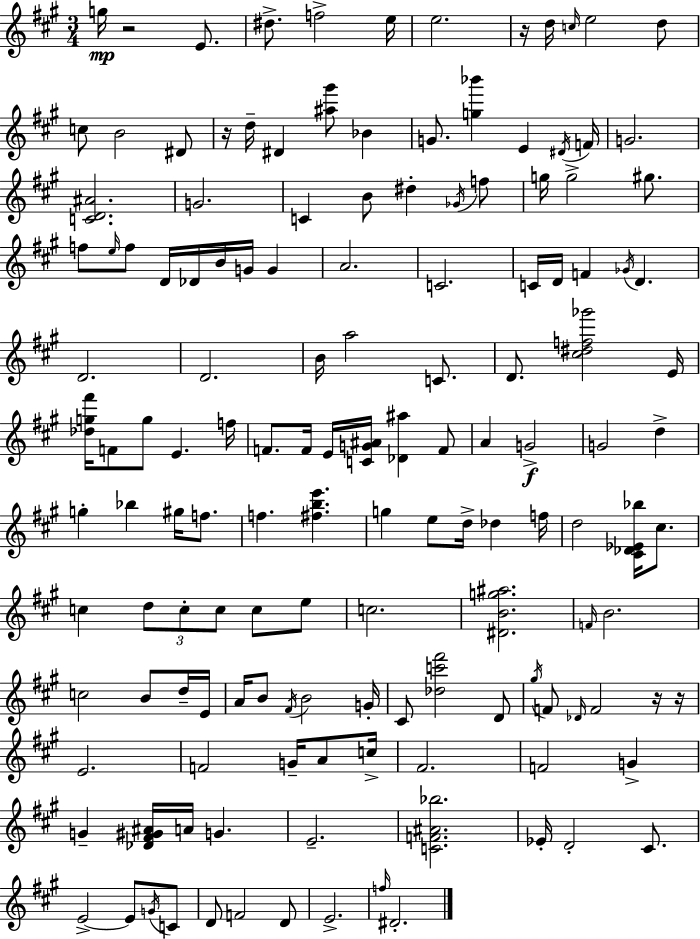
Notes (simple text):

G5/s R/h E4/e. D#5/e. F5/h E5/s E5/h. R/s D5/s {C5/s} E5/h D5/e C5/e B4/h D#4/e R/s D5/s D#4/q [A#5,G#6]/e Bb4/q G4/e. [G5,Bb6]/q E4/q {D#4/s} F4/s G4/h. [C4,D4,A#4]/h. G4/h. C4/q B4/e D#5/q {Gb4/s} F5/e G5/s G5/h G#5/e. F5/e {E5/s} F5/e D4/s Db4/s B4/s G4/s G4/q A4/h. C4/h. C4/s D4/s F4/q {Gb4/s} D4/q. D4/h. D4/h. B4/s A5/h C4/e. D4/e. [C#5,D#5,F5,Gb6]/h E4/s [Db5,G5,F#6]/s F4/e G5/e E4/q. F5/s F4/e. F4/s E4/s [C4,G4,A#4]/s [Db4,A#5]/q F4/e A4/q G4/h G4/h D5/q G5/q Bb5/q G#5/s F5/e. F5/q. [F#5,B5,E6]/q. G5/q E5/e D5/s Db5/q F5/s D5/h [C#4,Db4,Eb4,Bb5]/s C#5/e. C5/q 3(D5/e C5/e C5/e) C5/e E5/e C5/h. [D#4,B4,G5,A#5]/h. {F4/s} B4/h. C5/h B4/e D5/s E4/s A4/s B4/e {F#4/s} B4/h G4/s C#4/e [Db5,C6,F#6]/h D4/e {G#5/s} F4/e {Db4/s} F4/h R/s R/s E4/h. F4/h G4/s A4/e C5/s F#4/h. F4/h G4/q G4/q [Db4,F#4,G#4,A#4]/s A4/s G4/q. E4/h. [C4,F4,A#4,Bb5]/h. Eb4/s D4/h C#4/e. E4/h E4/e {G4/s} C4/e D4/e F4/h D4/e E4/h. {F5/s} D#4/h.